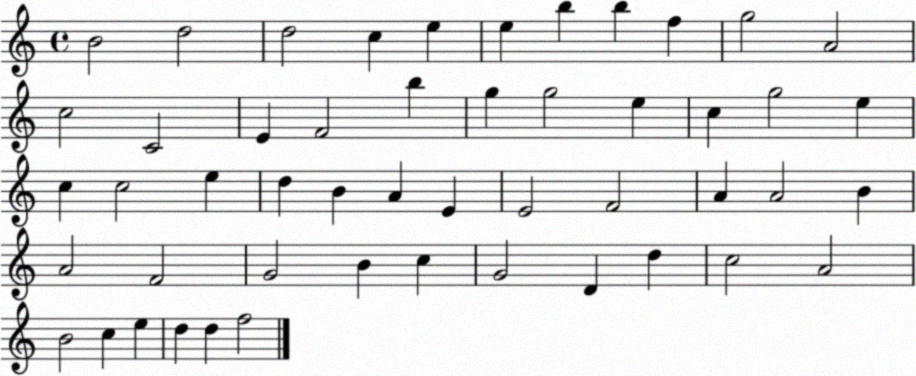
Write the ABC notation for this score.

X:1
T:
M:C
L:1/8
K:C
B4 d4 | d4 c2 e2 | e2 b2 b2 f2 | g4 A4 |
c4 C4 | E2 F4 b2 | g2 g4 e2 | c2 g4 e2 |
c2 c4 e2 | d2 B2 A2 E2 | E4 F4 | A2 A4 B2 |
A4 F4 | G4 B2 c2 | G4 D2 d2 | c4 A4 |
B4 c2 e2 | d2 d2 f4 |]